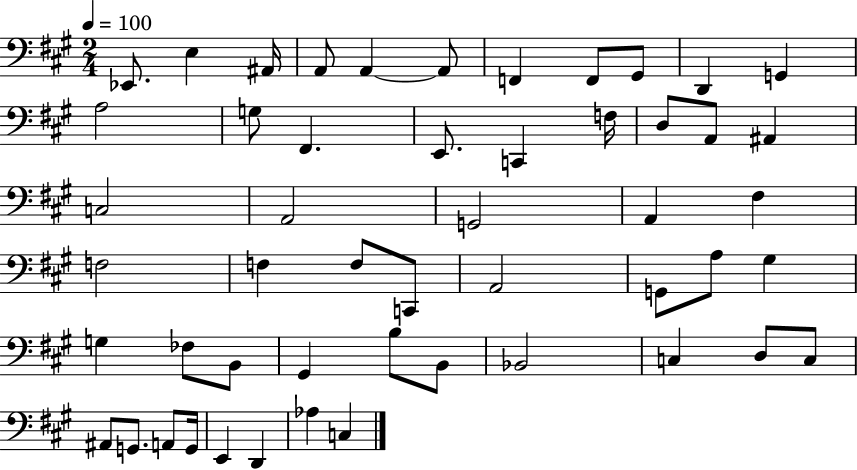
X:1
T:
M:2/4
L:1/8
Q:1/4=100
K:A clef=bass
_E,,3/2 =E,2 ^A,,/2 | A,, A,,2- A,, | =F,,2 =F,, G,, | D,,2 =G,,2 |
A,4 | =G, F,,3 | E,,3/2 =C,,2 =F,/2 | D, A,, ^A,,2 |
=C,4 | A,,4 | =G,,4 | A,,2 F,2 |
=F,4 | =F,2 =F, =C,, | A,,4 | =G,, A, ^G,2 |
=G,2 _F, B,, | G,,2 B, B,, | _B,,4 | =C,2 D, =C, |
^A,, =G,,3/2 =A,, =G,,/2 | E,,2 D,,2 | _A,2 =C,2 |]